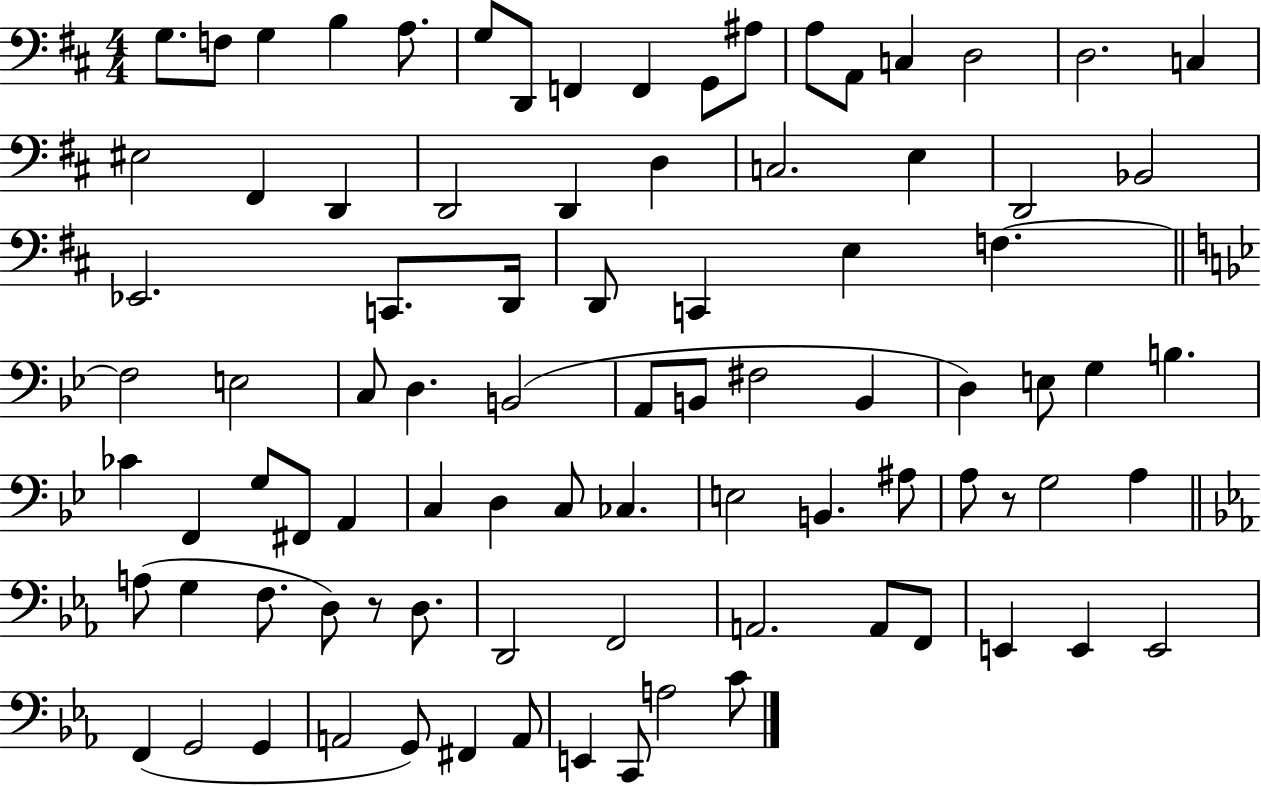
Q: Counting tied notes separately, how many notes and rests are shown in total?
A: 88